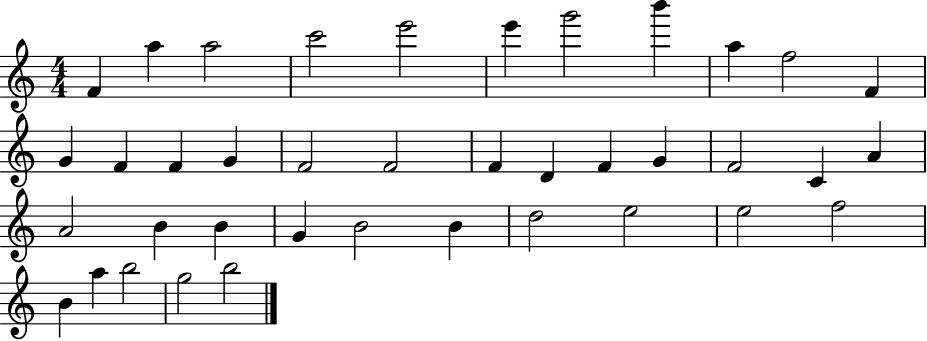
F4/q A5/q A5/h C6/h E6/h E6/q G6/h B6/q A5/q F5/h F4/q G4/q F4/q F4/q G4/q F4/h F4/h F4/q D4/q F4/q G4/q F4/h C4/q A4/q A4/h B4/q B4/q G4/q B4/h B4/q D5/h E5/h E5/h F5/h B4/q A5/q B5/h G5/h B5/h